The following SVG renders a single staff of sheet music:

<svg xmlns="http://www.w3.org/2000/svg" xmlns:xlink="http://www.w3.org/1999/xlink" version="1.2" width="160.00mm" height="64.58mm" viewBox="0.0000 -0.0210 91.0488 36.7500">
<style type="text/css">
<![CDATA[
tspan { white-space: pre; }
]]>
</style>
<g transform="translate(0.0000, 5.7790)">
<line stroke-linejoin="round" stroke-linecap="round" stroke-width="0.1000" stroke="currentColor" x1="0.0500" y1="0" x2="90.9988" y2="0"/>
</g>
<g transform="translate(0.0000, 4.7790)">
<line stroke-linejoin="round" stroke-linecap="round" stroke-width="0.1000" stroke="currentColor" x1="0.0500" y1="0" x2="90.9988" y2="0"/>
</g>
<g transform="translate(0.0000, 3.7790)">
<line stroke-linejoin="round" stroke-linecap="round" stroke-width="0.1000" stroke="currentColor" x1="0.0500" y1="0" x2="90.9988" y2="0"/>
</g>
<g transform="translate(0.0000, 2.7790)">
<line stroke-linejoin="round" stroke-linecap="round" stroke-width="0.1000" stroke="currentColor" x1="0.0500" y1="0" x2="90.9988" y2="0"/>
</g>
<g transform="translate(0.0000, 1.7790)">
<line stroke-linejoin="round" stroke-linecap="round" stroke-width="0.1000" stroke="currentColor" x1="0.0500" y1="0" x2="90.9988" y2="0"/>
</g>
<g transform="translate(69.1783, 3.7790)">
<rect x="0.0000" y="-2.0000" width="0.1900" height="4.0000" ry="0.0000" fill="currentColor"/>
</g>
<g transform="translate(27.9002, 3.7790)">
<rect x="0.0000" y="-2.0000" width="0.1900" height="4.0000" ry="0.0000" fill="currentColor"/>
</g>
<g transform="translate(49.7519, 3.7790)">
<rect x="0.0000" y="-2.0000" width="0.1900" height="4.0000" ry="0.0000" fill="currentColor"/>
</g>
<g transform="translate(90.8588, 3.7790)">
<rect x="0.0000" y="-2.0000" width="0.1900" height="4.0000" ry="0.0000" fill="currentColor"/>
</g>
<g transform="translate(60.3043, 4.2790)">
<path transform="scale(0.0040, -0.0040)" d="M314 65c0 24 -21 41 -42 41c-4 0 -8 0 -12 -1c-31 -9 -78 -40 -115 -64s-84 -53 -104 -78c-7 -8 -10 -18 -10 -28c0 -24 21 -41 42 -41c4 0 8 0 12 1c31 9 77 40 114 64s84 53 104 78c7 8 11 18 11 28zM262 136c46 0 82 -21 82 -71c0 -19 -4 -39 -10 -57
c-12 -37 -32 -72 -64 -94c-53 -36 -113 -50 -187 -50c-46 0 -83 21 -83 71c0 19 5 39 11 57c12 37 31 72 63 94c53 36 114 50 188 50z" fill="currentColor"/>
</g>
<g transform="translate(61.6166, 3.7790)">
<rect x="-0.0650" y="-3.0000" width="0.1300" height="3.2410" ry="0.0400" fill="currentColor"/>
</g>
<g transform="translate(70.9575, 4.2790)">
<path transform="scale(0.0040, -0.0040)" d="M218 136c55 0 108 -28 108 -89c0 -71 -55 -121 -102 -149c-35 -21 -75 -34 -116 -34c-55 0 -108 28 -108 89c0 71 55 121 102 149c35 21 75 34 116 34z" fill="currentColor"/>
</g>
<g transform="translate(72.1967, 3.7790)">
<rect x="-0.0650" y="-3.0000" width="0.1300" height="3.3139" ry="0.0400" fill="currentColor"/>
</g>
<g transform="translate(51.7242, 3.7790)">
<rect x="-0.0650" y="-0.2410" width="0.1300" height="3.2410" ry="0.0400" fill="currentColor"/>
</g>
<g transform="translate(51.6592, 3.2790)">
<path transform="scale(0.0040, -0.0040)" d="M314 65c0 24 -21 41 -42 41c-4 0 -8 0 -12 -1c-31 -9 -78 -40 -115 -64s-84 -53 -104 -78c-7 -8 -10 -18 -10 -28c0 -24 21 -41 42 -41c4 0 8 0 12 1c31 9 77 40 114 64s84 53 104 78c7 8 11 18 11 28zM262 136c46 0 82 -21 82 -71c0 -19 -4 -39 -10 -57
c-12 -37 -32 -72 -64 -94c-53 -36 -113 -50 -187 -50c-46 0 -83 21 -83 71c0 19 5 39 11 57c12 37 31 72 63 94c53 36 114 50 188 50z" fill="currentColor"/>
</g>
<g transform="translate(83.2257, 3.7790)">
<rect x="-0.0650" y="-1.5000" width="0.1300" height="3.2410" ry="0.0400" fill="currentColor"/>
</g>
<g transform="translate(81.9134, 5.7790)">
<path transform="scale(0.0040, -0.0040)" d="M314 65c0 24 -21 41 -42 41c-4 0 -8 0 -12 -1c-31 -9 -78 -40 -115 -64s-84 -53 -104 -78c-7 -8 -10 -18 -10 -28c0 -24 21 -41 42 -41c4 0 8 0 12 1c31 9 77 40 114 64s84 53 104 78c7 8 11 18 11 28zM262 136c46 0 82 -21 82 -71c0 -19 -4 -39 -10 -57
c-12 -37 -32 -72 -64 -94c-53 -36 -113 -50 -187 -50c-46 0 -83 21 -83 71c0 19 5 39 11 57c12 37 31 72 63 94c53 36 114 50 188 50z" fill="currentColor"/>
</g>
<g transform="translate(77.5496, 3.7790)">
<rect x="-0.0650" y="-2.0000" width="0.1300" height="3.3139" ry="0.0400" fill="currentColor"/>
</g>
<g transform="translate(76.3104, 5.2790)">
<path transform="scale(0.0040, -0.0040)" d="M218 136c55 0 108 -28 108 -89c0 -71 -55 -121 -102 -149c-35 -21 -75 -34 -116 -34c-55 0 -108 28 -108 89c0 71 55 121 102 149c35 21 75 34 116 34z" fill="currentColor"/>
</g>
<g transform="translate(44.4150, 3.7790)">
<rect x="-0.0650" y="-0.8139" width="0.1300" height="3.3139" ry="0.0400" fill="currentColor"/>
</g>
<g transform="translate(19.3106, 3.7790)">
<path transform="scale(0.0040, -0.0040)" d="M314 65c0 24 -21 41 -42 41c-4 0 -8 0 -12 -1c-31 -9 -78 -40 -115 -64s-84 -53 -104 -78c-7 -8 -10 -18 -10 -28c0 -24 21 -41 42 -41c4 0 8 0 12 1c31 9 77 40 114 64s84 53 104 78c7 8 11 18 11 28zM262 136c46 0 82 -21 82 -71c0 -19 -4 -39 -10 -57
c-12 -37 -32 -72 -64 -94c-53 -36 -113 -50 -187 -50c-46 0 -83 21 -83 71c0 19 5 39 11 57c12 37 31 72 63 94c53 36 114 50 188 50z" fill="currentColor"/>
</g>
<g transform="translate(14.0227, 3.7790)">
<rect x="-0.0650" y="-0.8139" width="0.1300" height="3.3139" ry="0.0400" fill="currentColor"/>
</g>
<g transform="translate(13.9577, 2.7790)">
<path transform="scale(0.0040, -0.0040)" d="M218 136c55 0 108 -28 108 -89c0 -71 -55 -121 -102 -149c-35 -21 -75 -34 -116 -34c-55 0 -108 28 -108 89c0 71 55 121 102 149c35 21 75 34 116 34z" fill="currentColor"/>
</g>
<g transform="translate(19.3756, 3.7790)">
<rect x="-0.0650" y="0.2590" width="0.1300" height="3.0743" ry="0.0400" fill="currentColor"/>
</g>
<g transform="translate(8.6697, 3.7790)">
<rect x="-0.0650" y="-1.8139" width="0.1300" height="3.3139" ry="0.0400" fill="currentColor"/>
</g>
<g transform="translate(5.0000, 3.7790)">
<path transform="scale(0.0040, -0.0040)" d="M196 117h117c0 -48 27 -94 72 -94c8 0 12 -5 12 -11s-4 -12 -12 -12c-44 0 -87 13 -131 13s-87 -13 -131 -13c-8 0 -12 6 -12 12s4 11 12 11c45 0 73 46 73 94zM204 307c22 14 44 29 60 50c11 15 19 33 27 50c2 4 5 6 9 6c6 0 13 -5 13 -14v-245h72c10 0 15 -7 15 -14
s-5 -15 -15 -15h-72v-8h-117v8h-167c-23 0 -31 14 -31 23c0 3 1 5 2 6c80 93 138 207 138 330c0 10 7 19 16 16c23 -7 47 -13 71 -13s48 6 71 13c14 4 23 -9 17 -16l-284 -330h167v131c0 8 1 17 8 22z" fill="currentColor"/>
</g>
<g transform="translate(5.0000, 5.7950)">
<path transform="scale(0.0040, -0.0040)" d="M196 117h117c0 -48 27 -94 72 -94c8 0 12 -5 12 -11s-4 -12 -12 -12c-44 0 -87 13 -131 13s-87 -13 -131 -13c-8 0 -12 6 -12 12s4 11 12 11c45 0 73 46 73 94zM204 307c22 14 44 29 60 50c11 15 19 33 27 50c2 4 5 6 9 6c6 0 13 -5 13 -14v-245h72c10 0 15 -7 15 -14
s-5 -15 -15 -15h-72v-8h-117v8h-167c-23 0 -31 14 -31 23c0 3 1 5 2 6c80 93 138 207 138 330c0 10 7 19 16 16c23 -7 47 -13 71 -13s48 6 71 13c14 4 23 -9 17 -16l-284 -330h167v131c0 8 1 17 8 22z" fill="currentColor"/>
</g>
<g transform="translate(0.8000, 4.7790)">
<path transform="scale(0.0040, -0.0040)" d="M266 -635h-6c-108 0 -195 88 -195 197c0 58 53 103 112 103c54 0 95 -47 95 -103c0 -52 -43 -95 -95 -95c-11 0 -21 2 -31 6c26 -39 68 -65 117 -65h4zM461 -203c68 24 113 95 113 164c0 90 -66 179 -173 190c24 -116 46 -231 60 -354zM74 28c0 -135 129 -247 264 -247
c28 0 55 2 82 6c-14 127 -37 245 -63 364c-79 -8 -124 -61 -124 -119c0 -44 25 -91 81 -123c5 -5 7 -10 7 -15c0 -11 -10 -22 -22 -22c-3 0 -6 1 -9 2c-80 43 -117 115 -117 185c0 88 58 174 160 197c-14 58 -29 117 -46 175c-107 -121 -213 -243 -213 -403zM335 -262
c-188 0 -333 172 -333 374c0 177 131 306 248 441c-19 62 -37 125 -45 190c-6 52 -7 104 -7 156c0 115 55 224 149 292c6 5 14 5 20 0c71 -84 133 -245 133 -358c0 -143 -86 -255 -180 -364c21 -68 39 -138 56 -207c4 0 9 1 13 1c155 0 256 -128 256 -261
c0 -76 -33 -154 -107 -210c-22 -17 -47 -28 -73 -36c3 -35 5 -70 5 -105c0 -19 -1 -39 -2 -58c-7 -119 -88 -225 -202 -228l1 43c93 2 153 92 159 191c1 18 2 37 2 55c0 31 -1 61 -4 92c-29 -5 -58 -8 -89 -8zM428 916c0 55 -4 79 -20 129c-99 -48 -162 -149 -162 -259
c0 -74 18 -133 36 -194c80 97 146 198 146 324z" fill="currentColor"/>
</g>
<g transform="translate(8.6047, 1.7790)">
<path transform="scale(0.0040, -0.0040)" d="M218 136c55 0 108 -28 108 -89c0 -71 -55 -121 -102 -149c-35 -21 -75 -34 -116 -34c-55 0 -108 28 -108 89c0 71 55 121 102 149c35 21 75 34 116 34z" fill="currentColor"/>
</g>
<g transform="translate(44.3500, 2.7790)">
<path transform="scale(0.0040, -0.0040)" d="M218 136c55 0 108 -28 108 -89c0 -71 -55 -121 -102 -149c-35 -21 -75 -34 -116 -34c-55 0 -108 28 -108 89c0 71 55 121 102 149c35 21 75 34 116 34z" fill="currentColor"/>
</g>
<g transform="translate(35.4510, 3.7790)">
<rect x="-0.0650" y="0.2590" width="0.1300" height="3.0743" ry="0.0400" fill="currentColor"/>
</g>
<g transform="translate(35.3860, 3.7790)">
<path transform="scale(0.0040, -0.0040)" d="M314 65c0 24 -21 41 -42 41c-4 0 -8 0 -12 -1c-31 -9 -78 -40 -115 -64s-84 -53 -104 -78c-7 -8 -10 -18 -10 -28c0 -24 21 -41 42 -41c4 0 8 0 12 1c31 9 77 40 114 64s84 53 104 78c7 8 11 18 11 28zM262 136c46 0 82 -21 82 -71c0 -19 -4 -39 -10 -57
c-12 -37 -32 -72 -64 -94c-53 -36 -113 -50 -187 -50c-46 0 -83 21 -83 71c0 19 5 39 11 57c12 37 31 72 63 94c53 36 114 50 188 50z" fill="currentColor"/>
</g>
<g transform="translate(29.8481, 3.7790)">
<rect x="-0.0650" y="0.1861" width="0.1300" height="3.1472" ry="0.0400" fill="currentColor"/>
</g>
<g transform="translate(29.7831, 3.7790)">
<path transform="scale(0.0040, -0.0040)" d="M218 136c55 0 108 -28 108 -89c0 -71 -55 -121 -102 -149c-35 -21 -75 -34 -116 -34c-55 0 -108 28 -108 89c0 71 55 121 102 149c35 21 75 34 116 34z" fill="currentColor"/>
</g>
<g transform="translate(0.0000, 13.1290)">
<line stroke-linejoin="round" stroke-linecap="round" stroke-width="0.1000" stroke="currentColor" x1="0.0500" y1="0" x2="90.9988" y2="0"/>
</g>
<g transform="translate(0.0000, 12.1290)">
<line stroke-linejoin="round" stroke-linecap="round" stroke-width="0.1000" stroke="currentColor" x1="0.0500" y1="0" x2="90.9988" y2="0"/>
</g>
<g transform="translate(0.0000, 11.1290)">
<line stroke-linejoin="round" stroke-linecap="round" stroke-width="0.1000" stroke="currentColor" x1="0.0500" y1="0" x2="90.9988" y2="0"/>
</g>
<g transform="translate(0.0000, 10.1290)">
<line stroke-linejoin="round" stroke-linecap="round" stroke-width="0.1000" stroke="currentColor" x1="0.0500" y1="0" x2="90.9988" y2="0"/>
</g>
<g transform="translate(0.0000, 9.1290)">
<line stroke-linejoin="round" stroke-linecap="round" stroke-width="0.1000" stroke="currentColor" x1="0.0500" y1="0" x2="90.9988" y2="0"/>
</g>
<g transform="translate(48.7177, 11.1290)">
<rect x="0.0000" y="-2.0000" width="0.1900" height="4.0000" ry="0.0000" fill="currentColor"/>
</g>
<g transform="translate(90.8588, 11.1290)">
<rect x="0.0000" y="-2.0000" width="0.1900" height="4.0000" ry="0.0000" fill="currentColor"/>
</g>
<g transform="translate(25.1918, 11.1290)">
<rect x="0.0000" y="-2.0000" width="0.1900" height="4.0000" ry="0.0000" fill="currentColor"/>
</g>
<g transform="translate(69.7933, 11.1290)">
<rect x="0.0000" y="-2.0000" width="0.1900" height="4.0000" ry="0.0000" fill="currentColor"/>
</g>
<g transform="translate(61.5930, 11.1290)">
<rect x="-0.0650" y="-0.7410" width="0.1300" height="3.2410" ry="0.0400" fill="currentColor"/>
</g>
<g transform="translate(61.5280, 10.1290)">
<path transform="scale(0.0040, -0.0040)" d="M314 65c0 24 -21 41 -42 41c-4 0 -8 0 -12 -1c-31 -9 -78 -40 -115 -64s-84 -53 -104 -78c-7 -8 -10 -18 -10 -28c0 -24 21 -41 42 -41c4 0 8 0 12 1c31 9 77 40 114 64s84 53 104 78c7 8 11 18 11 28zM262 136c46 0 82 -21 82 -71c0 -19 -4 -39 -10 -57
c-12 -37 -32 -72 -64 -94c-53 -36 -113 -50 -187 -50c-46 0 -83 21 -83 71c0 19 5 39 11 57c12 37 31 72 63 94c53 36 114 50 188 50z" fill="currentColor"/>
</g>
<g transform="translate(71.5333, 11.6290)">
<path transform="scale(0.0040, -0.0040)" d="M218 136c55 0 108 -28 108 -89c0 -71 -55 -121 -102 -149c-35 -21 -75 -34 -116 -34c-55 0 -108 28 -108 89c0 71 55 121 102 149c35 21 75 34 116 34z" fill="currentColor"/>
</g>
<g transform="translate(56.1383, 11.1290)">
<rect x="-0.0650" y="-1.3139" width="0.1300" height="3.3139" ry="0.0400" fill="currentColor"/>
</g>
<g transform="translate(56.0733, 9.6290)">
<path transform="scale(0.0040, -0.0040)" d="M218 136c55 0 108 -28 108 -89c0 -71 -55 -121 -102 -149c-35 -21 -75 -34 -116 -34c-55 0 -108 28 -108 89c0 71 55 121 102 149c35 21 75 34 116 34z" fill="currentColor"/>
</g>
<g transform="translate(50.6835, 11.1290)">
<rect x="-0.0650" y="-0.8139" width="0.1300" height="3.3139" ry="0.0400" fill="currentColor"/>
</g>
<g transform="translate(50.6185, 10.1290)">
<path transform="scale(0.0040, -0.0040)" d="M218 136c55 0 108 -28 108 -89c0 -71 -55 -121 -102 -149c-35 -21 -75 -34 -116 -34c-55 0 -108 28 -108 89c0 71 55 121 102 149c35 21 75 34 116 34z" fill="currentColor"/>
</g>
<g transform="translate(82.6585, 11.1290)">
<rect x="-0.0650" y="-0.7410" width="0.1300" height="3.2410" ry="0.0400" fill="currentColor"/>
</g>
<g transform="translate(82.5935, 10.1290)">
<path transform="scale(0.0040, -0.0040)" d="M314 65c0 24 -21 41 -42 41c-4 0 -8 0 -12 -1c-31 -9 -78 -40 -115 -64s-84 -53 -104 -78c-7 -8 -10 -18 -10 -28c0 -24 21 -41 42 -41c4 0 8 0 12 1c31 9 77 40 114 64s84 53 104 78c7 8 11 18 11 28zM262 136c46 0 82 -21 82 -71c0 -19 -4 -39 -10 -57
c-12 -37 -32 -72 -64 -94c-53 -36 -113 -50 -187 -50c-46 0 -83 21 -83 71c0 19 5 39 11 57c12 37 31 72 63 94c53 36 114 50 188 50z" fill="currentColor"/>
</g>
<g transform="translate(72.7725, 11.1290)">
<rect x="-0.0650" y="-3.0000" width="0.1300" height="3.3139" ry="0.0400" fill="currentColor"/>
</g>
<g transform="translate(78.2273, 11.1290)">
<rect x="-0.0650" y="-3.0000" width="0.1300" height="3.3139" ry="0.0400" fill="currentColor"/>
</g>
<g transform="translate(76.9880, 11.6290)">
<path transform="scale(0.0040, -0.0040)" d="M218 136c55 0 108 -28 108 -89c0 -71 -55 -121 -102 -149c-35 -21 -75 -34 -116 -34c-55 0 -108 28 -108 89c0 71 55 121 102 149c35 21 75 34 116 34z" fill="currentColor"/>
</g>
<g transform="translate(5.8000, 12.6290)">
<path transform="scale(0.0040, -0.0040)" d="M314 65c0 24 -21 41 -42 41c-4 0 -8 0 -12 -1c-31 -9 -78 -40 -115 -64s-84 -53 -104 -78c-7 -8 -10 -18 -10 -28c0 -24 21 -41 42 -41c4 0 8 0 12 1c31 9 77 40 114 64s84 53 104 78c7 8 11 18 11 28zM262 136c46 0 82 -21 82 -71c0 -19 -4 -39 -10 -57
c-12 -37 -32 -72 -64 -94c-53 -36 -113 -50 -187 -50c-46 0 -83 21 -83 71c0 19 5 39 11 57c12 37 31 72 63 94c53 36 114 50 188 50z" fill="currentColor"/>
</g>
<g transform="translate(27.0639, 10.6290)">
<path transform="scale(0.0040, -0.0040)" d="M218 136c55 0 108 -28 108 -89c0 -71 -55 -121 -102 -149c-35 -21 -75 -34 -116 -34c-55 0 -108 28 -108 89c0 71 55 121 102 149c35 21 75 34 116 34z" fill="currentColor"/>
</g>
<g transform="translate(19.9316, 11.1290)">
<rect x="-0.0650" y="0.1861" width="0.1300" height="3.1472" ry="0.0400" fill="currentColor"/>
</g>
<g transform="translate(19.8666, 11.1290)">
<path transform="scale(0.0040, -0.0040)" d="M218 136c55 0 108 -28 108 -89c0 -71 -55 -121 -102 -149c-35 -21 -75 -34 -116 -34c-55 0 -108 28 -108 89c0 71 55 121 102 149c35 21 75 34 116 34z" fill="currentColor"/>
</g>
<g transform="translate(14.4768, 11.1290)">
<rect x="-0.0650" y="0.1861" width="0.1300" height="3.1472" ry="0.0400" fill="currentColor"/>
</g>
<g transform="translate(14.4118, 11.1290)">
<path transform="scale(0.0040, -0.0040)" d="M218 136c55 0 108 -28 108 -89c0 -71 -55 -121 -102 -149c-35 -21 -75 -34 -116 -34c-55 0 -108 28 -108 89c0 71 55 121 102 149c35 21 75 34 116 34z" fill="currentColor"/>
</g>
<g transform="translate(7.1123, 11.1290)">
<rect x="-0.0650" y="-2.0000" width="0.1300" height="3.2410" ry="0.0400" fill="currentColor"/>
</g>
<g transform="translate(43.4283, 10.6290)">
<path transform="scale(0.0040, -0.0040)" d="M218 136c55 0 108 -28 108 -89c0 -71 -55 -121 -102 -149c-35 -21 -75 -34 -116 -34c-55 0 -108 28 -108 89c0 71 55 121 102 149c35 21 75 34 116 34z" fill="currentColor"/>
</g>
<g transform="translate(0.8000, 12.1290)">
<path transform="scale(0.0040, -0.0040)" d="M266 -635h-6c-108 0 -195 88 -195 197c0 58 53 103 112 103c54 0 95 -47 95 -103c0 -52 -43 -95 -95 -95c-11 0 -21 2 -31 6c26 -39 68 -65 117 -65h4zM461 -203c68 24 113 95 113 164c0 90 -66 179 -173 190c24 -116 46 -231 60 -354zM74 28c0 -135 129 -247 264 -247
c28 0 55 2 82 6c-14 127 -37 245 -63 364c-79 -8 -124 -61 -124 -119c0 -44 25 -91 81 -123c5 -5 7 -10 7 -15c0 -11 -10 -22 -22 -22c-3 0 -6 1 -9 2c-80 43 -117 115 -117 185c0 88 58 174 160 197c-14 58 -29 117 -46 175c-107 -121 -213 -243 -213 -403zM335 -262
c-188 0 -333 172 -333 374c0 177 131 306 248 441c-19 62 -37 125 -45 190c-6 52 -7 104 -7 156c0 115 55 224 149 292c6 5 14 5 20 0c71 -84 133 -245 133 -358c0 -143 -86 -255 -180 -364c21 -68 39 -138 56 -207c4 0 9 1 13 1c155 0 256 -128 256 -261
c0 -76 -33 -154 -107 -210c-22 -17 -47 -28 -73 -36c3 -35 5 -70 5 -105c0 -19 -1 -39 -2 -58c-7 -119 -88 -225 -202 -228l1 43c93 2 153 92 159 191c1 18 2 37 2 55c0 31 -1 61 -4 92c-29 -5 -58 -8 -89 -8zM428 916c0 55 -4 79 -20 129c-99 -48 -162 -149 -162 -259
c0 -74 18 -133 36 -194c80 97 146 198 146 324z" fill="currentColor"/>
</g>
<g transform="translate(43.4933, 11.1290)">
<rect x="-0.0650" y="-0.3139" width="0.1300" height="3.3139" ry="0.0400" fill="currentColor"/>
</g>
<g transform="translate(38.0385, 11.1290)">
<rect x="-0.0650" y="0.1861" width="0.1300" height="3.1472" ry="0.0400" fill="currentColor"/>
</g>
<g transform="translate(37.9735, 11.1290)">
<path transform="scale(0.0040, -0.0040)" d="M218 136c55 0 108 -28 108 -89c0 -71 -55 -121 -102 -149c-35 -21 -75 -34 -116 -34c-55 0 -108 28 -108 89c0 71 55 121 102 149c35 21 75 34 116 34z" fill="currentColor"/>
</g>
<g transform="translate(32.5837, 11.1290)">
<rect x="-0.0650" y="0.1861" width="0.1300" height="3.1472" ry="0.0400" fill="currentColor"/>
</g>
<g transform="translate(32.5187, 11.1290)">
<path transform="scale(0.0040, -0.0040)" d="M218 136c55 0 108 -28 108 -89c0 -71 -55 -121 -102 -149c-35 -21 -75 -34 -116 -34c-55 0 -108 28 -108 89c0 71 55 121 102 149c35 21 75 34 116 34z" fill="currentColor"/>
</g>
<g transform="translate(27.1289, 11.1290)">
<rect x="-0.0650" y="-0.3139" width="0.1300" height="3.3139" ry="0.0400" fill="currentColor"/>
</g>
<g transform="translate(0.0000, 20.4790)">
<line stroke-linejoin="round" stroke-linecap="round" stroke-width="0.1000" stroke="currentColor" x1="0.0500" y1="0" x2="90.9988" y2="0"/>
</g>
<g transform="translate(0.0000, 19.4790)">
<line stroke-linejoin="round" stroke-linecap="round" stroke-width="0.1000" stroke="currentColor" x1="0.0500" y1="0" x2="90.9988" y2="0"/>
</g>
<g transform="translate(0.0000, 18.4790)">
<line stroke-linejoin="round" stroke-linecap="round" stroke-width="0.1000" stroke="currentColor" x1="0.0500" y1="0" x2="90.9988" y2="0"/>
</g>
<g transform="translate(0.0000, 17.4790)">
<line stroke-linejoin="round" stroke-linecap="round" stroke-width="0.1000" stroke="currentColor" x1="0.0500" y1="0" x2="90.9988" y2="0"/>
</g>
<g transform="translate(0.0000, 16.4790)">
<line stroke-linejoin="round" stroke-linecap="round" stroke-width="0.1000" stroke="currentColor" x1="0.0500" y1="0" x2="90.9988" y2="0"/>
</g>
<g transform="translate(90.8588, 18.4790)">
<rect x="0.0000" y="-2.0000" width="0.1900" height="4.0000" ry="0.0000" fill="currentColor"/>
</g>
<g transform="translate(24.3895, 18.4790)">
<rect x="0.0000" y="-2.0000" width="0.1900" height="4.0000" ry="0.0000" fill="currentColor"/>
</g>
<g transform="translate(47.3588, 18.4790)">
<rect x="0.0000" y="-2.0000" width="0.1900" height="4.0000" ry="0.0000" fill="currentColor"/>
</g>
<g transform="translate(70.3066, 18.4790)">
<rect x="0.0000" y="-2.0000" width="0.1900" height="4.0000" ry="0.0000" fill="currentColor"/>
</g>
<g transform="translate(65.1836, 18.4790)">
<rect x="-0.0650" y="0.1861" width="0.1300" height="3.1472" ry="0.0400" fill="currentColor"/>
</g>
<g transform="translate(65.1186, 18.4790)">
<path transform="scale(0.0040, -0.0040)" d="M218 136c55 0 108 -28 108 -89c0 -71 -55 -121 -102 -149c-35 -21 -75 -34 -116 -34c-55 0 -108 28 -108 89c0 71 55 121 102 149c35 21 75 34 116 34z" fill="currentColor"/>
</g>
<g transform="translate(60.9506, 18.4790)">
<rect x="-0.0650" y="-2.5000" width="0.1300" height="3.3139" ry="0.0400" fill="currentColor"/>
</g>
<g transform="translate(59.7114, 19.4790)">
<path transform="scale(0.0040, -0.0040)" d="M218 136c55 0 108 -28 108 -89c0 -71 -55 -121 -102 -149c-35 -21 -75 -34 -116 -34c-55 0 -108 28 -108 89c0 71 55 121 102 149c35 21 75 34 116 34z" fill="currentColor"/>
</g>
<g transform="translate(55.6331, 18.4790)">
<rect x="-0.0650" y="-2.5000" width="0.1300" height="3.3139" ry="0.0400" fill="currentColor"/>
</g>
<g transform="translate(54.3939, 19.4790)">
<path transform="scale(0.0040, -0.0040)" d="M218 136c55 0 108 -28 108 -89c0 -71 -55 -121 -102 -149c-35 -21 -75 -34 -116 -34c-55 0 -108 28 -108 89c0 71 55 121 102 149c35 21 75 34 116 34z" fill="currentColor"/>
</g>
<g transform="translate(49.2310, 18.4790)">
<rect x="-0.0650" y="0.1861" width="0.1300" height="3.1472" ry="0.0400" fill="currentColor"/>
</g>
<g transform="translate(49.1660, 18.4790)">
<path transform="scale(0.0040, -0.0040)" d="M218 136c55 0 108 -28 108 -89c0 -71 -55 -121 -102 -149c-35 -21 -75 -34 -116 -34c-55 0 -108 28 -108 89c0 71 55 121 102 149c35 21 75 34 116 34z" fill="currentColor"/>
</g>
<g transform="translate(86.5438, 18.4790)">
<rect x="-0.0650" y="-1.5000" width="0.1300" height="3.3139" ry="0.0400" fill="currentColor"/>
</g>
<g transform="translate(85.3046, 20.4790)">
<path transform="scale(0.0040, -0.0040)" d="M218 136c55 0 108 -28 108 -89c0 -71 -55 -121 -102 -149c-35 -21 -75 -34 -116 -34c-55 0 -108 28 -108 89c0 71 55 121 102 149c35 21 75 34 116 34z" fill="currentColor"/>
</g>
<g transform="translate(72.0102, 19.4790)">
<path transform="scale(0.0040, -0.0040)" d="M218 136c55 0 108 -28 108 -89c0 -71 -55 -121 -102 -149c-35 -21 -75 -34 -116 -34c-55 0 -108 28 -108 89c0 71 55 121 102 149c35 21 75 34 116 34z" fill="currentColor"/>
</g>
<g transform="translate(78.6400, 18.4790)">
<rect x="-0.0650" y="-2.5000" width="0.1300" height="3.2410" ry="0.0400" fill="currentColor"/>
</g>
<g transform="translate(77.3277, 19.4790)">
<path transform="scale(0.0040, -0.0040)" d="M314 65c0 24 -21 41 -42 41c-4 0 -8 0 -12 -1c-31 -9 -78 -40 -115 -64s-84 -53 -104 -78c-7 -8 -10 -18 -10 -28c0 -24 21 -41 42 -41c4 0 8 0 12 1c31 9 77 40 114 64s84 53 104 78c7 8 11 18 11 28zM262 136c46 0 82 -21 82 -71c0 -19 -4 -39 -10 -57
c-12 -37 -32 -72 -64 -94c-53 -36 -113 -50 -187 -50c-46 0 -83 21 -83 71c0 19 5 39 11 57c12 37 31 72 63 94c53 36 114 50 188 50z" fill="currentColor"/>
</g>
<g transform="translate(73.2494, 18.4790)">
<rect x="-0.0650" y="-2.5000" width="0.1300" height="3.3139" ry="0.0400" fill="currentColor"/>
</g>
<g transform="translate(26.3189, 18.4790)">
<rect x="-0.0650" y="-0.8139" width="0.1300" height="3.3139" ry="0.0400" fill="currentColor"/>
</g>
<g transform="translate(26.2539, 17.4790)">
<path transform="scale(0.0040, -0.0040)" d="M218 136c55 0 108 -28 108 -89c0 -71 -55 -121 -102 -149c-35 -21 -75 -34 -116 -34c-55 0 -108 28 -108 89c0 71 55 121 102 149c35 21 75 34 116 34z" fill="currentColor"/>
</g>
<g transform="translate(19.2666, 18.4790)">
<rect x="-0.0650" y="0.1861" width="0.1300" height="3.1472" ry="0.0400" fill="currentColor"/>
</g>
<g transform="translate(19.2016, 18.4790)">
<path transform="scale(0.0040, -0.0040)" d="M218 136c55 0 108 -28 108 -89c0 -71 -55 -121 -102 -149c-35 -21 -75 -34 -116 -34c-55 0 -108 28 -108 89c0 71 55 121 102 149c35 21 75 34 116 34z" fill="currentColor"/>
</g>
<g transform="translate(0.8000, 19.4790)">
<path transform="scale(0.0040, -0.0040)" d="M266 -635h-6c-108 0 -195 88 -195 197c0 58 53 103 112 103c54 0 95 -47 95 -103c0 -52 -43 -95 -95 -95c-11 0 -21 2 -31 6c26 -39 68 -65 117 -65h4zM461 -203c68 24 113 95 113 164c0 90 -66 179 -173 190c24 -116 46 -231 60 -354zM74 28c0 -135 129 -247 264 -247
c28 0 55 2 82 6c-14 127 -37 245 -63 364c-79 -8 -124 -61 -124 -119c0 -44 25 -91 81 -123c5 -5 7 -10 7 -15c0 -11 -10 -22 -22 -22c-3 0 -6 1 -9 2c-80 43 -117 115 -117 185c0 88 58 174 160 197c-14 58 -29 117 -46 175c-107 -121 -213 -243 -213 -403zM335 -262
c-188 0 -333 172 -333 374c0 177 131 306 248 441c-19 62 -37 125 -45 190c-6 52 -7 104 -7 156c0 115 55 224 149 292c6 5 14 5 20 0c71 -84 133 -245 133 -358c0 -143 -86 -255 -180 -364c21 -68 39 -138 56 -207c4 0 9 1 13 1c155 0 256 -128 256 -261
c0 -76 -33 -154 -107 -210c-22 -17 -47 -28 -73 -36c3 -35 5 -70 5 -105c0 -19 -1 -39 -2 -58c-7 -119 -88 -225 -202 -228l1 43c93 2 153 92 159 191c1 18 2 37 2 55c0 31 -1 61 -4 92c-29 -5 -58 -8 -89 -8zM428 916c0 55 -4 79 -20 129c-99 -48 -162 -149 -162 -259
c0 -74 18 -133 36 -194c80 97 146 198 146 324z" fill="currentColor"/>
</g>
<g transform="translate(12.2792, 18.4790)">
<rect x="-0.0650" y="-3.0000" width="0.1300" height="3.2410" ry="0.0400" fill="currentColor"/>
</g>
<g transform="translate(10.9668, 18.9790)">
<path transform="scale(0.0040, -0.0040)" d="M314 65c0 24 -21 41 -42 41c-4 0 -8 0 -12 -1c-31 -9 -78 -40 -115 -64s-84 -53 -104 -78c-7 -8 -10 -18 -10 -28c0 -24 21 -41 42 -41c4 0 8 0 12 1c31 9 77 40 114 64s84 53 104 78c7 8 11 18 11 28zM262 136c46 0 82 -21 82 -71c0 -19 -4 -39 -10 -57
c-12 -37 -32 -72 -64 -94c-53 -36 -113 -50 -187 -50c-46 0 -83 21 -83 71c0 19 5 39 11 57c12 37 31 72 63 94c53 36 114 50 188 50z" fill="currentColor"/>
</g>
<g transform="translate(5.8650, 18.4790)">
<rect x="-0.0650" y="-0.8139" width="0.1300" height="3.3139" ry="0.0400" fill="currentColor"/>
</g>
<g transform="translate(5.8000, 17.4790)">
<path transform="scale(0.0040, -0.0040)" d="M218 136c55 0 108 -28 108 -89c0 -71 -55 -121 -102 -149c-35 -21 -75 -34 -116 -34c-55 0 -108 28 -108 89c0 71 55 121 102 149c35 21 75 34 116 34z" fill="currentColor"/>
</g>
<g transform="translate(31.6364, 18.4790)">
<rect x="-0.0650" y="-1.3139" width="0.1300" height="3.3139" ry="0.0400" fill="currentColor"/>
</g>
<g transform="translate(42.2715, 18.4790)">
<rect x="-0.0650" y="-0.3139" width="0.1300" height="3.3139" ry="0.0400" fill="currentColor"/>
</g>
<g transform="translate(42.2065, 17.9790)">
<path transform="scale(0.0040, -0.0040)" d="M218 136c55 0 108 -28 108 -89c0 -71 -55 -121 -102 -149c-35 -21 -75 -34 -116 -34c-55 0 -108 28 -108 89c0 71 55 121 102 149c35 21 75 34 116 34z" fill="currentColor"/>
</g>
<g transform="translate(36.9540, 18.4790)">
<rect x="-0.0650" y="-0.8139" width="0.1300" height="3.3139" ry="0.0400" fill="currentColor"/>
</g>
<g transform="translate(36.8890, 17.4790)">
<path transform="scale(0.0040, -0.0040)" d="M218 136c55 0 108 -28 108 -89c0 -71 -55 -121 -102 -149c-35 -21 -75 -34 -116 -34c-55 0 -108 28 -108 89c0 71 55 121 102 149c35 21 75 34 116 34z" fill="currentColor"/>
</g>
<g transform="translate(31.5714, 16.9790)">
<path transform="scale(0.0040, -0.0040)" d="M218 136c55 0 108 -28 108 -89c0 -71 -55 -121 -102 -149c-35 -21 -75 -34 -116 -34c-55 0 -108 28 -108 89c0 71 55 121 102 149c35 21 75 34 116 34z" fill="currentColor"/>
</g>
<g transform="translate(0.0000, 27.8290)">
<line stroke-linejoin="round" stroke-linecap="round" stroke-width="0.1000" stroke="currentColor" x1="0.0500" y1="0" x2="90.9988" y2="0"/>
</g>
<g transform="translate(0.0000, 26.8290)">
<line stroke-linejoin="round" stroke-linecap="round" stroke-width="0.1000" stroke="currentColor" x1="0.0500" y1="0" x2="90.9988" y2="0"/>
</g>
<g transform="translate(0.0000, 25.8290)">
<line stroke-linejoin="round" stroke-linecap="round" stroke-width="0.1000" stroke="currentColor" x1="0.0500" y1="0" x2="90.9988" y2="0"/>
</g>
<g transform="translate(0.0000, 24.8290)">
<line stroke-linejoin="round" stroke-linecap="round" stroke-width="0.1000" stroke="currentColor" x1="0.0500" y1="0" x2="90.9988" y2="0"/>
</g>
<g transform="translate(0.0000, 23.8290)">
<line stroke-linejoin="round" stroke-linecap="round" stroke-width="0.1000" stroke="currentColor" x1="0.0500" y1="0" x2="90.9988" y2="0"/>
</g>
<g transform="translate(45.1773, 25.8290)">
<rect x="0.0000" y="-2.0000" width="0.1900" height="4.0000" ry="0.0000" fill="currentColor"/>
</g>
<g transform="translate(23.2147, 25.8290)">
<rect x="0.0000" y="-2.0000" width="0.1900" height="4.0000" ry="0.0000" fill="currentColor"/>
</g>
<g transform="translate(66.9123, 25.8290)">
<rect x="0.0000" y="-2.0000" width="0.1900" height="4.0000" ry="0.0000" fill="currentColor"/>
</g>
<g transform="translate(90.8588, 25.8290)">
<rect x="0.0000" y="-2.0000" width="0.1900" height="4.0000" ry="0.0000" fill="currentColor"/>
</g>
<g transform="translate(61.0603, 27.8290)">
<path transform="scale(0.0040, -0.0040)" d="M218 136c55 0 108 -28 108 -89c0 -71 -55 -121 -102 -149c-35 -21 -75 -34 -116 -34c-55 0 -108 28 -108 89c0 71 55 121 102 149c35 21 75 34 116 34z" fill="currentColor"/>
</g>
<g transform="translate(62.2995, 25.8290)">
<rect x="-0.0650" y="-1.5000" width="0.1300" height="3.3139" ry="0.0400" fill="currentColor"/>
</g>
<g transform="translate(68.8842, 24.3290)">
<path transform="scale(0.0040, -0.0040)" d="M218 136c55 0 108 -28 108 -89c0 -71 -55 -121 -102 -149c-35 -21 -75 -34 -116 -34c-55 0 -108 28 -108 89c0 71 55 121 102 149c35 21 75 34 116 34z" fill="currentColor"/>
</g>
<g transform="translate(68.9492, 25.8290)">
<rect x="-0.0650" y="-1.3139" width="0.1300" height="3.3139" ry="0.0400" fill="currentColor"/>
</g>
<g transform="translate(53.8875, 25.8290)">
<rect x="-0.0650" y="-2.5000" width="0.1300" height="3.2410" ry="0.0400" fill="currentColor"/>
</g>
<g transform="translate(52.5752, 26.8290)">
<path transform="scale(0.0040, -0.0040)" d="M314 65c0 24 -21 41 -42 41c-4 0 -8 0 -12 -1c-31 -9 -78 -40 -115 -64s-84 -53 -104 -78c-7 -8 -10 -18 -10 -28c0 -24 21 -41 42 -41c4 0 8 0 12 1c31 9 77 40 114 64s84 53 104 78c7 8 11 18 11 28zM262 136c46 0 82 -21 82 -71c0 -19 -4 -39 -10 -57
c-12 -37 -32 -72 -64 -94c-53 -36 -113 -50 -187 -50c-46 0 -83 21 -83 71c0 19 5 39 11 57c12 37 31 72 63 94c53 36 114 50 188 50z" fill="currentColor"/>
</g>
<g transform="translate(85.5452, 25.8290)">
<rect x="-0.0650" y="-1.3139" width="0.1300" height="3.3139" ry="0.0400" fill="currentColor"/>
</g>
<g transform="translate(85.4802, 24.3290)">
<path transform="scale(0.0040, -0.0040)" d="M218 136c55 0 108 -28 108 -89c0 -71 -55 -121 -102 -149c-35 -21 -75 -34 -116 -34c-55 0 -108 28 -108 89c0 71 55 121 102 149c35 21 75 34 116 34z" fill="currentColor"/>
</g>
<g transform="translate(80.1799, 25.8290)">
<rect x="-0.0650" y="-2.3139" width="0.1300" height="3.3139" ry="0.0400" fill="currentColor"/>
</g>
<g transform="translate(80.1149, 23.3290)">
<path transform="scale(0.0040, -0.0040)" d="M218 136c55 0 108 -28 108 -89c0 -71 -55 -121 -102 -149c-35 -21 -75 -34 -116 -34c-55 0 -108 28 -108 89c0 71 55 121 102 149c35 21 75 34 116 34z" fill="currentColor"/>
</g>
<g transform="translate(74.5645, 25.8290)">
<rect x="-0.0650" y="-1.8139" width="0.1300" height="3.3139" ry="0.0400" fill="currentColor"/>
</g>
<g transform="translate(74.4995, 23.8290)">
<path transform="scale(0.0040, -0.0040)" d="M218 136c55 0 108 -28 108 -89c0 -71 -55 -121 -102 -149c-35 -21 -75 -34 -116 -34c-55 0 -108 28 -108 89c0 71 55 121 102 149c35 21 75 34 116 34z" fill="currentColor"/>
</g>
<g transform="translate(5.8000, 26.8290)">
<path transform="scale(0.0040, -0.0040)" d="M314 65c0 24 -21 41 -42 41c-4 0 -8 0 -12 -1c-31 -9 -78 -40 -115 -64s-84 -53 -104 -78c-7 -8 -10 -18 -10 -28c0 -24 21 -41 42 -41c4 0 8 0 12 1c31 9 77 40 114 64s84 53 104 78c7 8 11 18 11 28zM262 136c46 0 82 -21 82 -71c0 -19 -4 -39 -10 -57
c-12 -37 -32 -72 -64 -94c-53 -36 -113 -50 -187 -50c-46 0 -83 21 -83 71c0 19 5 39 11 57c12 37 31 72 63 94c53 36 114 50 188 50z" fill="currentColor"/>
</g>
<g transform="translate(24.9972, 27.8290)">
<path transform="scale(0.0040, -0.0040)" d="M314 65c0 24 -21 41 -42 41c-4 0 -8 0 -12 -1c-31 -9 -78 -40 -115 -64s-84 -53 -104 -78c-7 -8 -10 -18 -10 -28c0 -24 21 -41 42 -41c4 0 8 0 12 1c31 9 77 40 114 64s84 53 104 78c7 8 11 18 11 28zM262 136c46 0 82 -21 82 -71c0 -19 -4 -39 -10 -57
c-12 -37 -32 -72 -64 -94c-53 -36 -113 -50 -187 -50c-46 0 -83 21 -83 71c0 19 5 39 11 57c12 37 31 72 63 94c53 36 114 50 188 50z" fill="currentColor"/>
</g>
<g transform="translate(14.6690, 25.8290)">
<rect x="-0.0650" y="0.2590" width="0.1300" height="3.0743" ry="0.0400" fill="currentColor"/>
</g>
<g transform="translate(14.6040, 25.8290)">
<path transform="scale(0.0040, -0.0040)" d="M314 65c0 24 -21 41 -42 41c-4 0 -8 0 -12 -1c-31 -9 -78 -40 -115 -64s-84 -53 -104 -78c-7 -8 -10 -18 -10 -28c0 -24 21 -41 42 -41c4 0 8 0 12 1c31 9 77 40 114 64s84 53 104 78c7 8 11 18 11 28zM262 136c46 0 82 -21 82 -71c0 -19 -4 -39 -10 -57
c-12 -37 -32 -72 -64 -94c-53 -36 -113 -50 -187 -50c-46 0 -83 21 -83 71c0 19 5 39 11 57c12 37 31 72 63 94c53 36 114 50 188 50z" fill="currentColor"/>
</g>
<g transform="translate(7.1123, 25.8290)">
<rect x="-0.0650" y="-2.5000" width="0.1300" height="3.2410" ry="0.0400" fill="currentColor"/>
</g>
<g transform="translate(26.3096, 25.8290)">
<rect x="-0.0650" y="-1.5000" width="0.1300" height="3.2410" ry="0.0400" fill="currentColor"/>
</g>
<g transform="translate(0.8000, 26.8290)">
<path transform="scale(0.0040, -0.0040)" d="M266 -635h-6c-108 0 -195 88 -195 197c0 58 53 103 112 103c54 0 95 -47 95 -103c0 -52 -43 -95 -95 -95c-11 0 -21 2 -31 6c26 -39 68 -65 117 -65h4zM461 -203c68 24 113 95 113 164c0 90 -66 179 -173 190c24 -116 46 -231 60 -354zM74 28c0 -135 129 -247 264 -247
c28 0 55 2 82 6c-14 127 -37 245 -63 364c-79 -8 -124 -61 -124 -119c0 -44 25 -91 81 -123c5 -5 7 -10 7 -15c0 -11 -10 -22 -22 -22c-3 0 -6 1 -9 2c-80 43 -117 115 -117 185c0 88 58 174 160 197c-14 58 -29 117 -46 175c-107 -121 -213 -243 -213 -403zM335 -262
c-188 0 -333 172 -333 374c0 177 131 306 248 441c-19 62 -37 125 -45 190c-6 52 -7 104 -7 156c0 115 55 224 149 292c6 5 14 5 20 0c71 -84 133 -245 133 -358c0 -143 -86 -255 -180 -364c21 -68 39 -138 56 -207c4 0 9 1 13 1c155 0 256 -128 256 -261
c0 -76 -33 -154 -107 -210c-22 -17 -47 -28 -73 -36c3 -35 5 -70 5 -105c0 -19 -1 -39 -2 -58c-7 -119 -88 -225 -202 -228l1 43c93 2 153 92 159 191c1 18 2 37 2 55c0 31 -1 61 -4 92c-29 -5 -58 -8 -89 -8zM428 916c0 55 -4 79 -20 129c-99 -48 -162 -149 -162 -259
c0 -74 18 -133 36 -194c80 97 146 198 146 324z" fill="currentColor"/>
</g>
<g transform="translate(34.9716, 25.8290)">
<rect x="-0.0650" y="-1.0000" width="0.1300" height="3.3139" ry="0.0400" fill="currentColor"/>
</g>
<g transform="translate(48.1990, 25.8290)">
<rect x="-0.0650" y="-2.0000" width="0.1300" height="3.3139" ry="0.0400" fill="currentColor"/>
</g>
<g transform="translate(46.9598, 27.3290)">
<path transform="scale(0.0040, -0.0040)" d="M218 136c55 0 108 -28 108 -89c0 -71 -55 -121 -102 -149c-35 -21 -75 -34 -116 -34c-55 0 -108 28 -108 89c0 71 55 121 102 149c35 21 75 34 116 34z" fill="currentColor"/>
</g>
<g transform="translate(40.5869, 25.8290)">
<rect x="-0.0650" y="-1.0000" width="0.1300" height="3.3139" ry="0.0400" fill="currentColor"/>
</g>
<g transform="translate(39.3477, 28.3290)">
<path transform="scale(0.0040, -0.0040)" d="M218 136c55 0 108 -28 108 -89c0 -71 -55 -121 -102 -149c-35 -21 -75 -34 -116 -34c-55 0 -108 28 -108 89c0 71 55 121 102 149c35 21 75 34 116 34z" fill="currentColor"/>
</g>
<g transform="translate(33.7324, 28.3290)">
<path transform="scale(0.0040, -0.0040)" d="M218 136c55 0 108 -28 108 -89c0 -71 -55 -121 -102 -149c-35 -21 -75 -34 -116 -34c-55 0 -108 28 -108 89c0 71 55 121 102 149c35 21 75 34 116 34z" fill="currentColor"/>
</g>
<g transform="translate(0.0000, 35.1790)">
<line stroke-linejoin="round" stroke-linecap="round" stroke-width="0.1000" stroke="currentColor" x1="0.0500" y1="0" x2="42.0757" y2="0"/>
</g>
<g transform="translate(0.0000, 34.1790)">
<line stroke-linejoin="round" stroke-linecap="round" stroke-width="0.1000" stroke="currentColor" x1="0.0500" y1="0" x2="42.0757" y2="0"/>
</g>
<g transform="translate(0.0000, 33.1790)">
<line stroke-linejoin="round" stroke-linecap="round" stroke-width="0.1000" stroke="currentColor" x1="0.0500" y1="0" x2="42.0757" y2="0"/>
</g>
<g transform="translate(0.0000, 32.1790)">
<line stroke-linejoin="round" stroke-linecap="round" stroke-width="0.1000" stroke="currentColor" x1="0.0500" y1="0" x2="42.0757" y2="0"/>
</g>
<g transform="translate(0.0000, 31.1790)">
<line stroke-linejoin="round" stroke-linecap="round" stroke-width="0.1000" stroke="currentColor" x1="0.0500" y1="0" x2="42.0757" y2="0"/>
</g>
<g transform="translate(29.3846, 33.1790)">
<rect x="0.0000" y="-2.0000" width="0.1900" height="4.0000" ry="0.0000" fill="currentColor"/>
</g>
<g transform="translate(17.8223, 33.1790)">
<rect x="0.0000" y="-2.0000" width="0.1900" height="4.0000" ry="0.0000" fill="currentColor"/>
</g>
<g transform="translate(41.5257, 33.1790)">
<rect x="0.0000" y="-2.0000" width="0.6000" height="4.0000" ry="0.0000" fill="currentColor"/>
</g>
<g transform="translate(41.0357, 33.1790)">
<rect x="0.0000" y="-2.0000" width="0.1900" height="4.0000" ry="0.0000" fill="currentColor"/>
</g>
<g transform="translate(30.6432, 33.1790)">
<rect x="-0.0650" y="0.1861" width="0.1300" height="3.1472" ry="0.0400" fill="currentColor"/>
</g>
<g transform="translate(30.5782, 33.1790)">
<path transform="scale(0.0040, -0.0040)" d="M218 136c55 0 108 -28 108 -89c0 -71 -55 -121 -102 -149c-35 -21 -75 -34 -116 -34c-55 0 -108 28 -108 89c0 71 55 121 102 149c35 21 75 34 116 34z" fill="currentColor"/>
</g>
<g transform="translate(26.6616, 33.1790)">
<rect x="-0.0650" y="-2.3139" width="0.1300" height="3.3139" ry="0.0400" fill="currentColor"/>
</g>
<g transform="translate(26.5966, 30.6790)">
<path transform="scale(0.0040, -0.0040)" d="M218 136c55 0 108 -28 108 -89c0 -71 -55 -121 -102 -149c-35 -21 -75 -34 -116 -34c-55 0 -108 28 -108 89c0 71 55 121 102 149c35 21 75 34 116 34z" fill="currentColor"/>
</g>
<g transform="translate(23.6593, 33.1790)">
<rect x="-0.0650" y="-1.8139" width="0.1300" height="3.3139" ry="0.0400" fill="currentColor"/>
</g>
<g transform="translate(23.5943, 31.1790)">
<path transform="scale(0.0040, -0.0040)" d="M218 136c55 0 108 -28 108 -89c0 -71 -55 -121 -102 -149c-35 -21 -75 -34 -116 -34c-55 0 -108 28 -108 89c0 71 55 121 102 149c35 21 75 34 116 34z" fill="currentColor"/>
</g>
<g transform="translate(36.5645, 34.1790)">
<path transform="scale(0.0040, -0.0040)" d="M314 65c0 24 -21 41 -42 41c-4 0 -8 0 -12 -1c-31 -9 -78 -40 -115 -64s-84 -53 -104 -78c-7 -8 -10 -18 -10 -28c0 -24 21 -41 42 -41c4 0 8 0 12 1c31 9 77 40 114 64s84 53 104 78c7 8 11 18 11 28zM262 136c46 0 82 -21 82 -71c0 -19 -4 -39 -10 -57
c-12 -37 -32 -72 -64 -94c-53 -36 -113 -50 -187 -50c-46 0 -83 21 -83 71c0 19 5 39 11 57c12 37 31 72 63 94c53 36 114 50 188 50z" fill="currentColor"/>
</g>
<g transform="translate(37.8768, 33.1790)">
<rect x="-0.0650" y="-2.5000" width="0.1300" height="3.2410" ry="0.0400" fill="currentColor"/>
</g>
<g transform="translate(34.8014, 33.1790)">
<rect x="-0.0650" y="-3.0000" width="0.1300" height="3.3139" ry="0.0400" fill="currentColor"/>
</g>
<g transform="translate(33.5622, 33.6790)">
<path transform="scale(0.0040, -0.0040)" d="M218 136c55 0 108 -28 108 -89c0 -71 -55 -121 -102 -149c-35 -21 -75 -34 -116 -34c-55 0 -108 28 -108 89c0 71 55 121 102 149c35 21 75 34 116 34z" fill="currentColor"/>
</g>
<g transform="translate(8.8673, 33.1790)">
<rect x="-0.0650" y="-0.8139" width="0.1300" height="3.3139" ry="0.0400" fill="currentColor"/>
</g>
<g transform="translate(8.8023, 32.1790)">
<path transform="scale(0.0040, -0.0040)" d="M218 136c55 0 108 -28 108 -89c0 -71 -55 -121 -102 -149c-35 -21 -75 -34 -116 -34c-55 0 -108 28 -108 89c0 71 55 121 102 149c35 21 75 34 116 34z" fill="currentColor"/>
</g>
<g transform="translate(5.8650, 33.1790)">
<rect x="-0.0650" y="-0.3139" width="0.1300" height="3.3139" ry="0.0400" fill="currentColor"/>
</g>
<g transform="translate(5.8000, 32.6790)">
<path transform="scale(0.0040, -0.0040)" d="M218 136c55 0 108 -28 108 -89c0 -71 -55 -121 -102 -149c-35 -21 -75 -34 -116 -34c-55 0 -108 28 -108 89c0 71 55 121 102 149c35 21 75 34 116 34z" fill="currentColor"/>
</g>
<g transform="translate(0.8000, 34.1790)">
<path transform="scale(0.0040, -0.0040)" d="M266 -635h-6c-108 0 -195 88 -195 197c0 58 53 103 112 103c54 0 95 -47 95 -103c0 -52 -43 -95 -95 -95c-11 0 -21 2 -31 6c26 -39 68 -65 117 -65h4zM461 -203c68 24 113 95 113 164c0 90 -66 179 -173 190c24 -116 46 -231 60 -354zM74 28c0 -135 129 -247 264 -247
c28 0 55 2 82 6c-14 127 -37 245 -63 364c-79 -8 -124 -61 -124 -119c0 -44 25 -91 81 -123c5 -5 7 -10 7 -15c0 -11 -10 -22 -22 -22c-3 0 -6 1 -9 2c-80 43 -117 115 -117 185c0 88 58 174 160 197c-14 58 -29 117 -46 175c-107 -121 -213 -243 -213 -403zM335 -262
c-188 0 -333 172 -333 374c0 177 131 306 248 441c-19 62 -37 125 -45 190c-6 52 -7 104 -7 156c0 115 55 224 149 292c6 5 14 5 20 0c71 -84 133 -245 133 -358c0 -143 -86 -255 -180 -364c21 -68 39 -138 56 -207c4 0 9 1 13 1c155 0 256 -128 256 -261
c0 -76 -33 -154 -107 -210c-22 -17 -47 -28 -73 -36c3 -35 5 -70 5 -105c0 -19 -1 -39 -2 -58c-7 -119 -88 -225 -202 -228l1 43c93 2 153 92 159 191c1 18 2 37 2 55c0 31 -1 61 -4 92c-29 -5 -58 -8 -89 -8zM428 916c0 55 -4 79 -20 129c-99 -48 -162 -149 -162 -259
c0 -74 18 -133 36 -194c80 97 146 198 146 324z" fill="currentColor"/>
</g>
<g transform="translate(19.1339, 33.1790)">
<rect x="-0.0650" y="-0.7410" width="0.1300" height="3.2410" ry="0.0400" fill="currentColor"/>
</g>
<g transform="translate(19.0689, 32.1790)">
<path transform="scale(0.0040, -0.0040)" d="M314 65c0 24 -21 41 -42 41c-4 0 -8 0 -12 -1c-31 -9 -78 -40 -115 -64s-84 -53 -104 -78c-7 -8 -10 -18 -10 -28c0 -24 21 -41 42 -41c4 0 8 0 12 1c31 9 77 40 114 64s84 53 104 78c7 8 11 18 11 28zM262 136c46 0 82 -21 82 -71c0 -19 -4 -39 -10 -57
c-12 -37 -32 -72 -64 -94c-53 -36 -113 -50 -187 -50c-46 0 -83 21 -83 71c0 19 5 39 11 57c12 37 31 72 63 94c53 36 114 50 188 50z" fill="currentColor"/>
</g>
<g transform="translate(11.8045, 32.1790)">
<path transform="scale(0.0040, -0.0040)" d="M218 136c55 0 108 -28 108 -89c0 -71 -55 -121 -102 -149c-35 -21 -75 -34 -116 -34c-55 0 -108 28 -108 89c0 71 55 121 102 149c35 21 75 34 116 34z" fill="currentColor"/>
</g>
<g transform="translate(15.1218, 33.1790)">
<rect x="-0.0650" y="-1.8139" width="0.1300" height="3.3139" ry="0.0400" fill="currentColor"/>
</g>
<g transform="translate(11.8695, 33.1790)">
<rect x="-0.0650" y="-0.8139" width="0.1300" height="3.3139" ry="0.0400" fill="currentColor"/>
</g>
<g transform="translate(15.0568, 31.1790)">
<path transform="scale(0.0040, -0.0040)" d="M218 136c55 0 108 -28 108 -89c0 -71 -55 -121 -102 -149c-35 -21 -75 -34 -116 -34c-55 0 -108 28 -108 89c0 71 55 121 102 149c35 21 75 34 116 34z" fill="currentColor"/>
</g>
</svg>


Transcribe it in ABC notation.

X:1
T:
M:4/4
L:1/8
K:C
f2 d2 B4 | B2 B4 d2 | c4 A4 | A2 F2 E4 |
F4 B2 B2 | c2 B2 B2 c2 | d2 e2 d4 | A2 A2 d4 |
d2 A4 B2 | d2 e2 d2 c2 | B2 G2 G2 B2 | G2 G4 E2 |
G4 B4 | E4 D2 D2 | F2 G4 E2 | e2 f2 g2 e2 |
c2 d2 d2 f2 | d4 f2 g2 | B2 A2 G4 |]